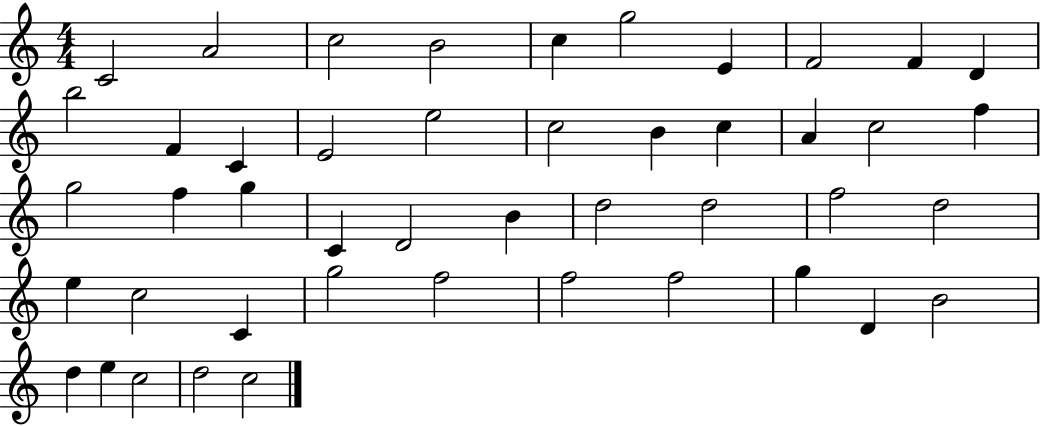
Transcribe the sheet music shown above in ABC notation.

X:1
T:
M:4/4
L:1/8
K:C
C4 A4 | c4 B4 | c2 g4 E2 | F4 F2 D2 |
b4 F2 C2 | E4 e4 | c4 B2 c2 | A2 c4 f2 |
g4 f2 g2 | C2 D4 B2 | d4 d4 | f4 d4 |
e2 c4 C2 | g4 f4 | f4 f4 | g2 D2 B4 |
d2 e2 c4 | d4 c4 |]